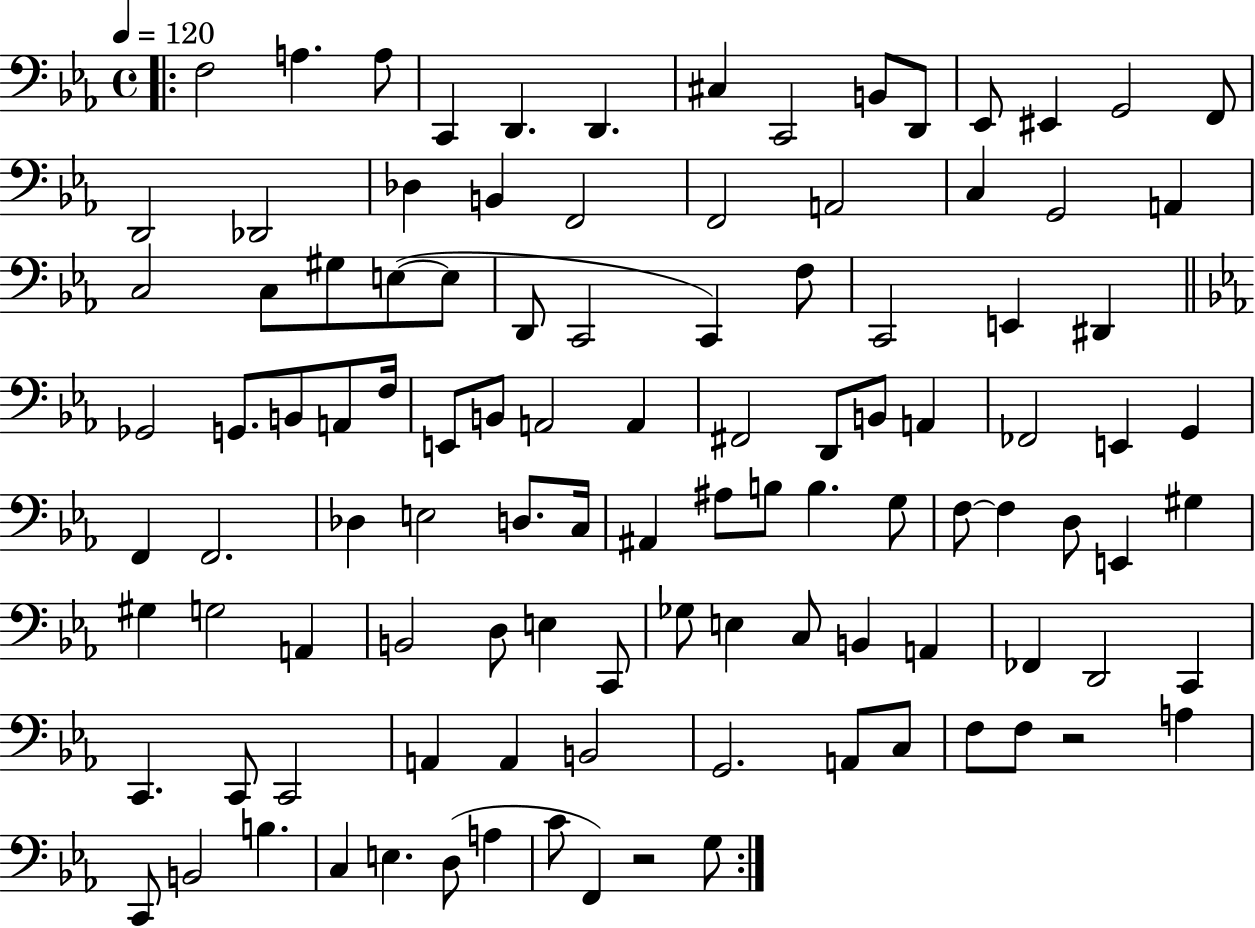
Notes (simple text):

F3/h A3/q. A3/e C2/q D2/q. D2/q. C#3/q C2/h B2/e D2/e Eb2/e E#2/q G2/h F2/e D2/h Db2/h Db3/q B2/q F2/h F2/h A2/h C3/q G2/h A2/q C3/h C3/e G#3/e E3/e E3/e D2/e C2/h C2/q F3/e C2/h E2/q D#2/q Gb2/h G2/e. B2/e A2/e F3/s E2/e B2/e A2/h A2/q F#2/h D2/e B2/e A2/q Fb2/h E2/q G2/q F2/q F2/h. Db3/q E3/h D3/e. C3/s A#2/q A#3/e B3/e B3/q. G3/e F3/e F3/q D3/e E2/q G#3/q G#3/q G3/h A2/q B2/h D3/e E3/q C2/e Gb3/e E3/q C3/e B2/q A2/q Fb2/q D2/h C2/q C2/q. C2/e C2/h A2/q A2/q B2/h G2/h. A2/e C3/e F3/e F3/e R/h A3/q C2/e B2/h B3/q. C3/q E3/q. D3/e A3/q C4/e F2/q R/h G3/e